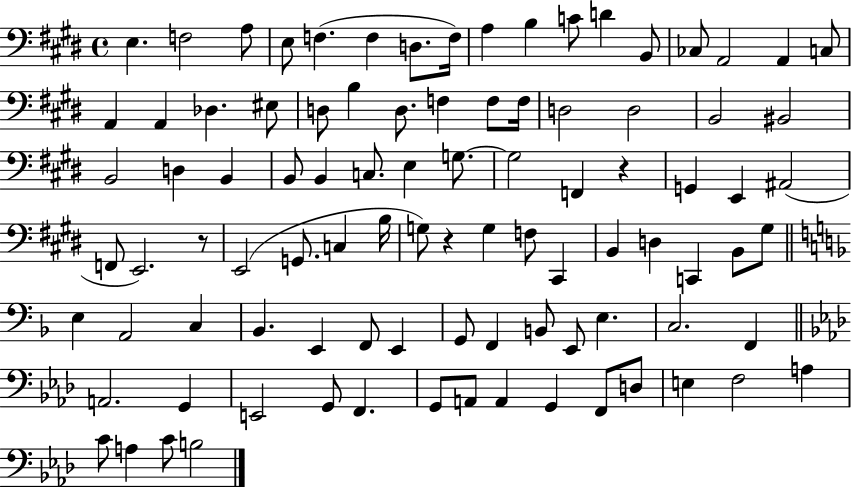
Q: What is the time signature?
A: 4/4